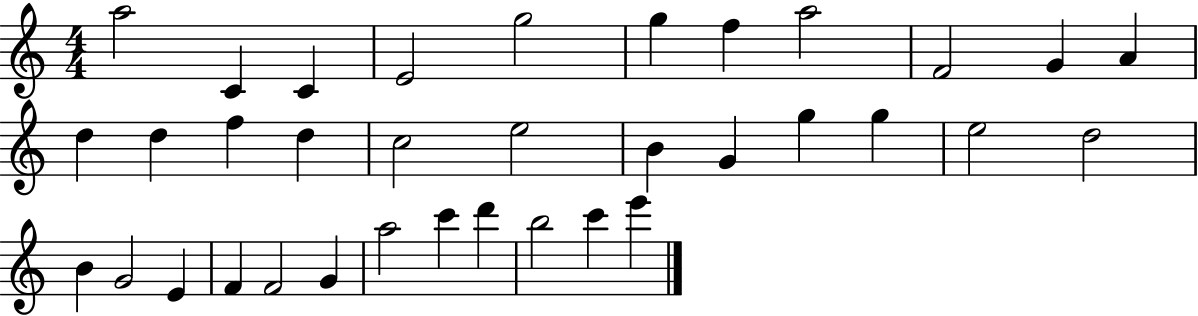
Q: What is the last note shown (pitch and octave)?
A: E6